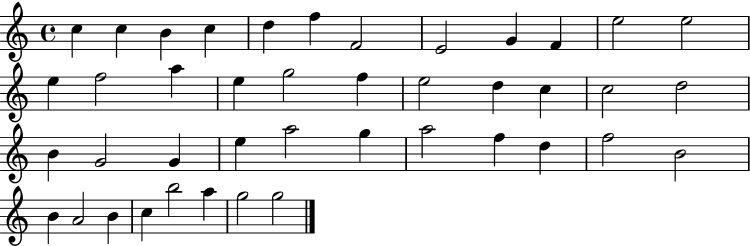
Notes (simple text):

C5/q C5/q B4/q C5/q D5/q F5/q F4/h E4/h G4/q F4/q E5/h E5/h E5/q F5/h A5/q E5/q G5/h F5/q E5/h D5/q C5/q C5/h D5/h B4/q G4/h G4/q E5/q A5/h G5/q A5/h F5/q D5/q F5/h B4/h B4/q A4/h B4/q C5/q B5/h A5/q G5/h G5/h